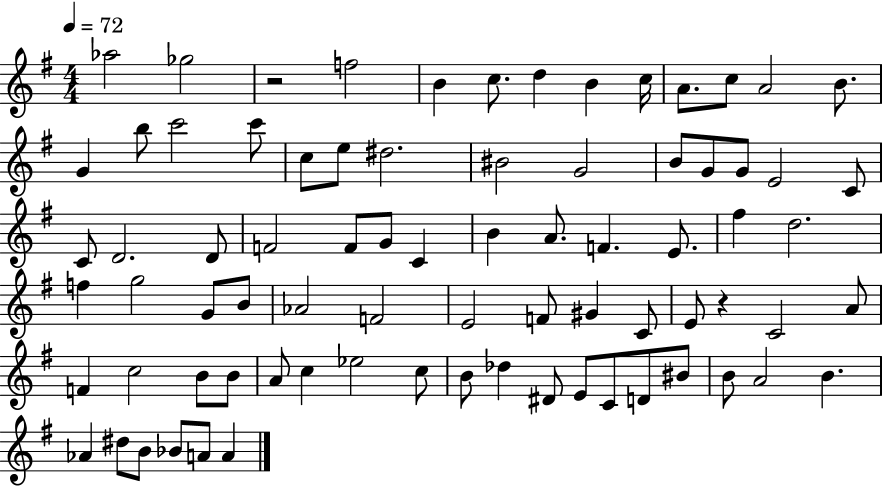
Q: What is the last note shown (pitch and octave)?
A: A4